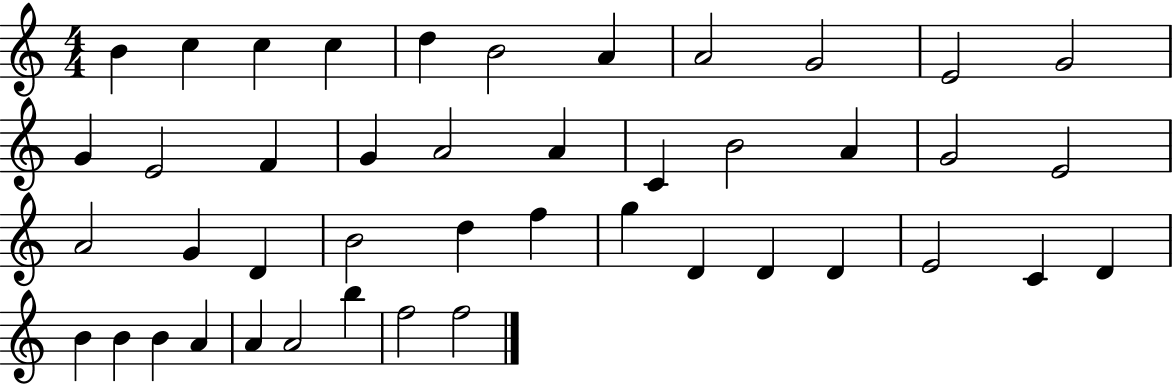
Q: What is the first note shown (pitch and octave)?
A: B4